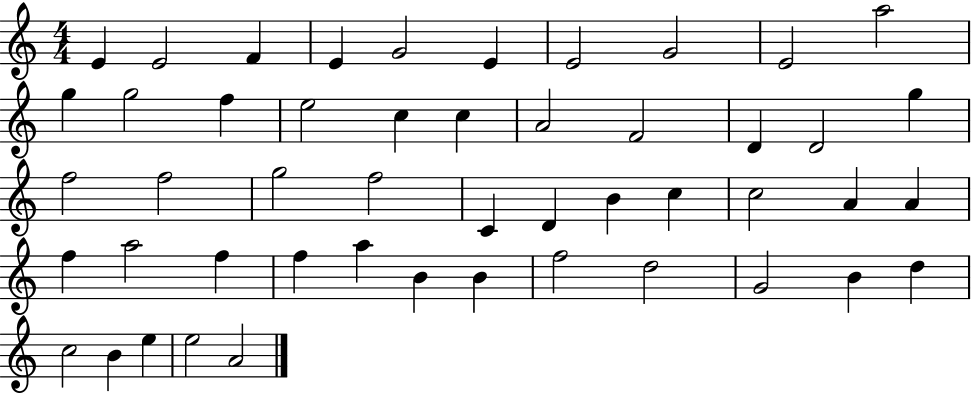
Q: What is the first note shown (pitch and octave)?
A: E4